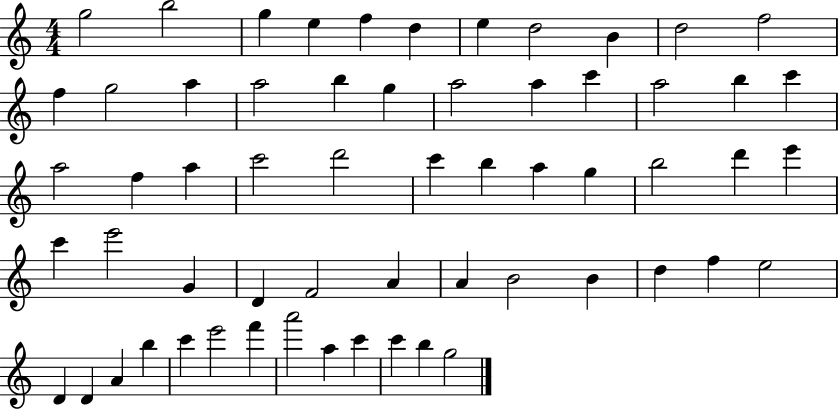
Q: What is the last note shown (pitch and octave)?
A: G5